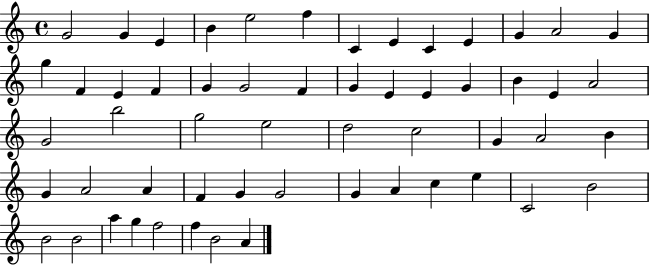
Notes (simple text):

G4/h G4/q E4/q B4/q E5/h F5/q C4/q E4/q C4/q E4/q G4/q A4/h G4/q G5/q F4/q E4/q F4/q G4/q G4/h F4/q G4/q E4/q E4/q G4/q B4/q E4/q A4/h G4/h B5/h G5/h E5/h D5/h C5/h G4/q A4/h B4/q G4/q A4/h A4/q F4/q G4/q G4/h G4/q A4/q C5/q E5/q C4/h B4/h B4/h B4/h A5/q G5/q F5/h F5/q B4/h A4/q